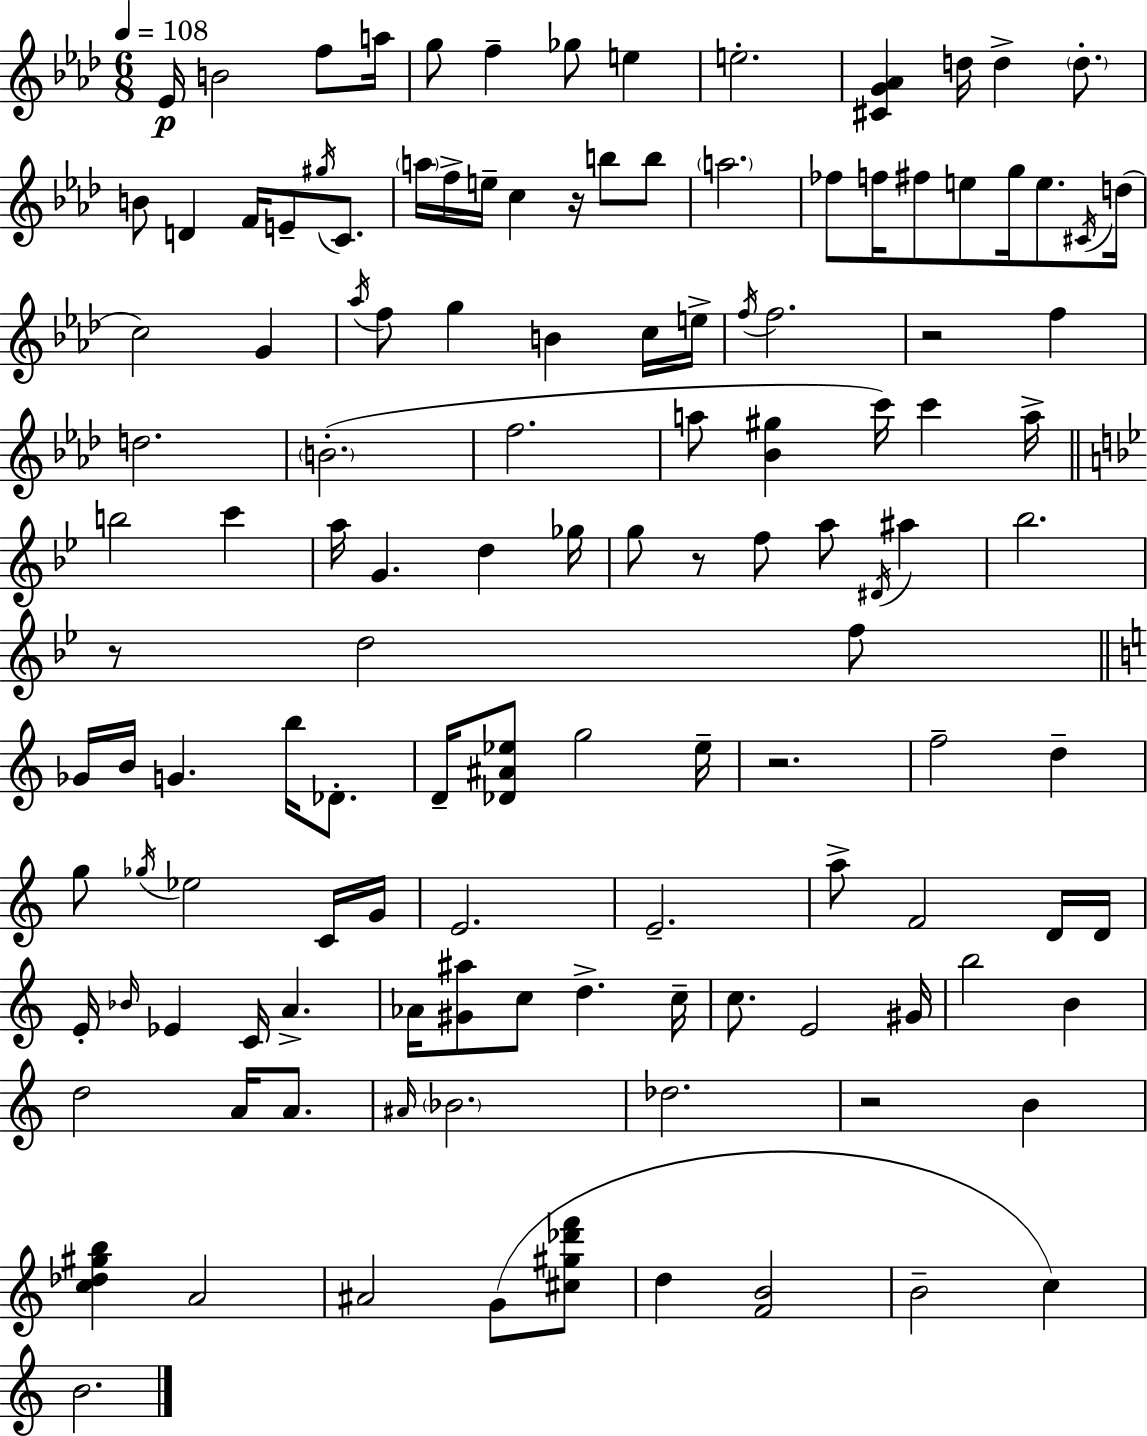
X:1
T:
M:6/8
L:1/8
Q:1/4=108
K:Fm
!p!E/2 =B4 f =a/2 | g !tenuto!f2 _g =e2 | .=e6 | [^CGA]2 =d/2 !accent!=d2 .=d3/2 |
=B =D2 F/2 !tenuto!=E {/^g/2} C3/2 | =a/2 !accent!f/2 !tenuto!=e/2 c2 z/2 =b =b | =a6 | _f =f/2 ^f =e g/2 =e3/2 {/^C/2} (=d/2 |
c4) G2 | {/a/2} f g2 =B2 c/2 !accent!=e/2 | {/f/2} f6 | z4 f2 |
=d6 | (.=B6 | f6 | =a [B^g]2 c'/2) c'2 !accent!=a/2 ||
K:Gm
=b4 c'2 | a/2 G3 d2 _g/2 | g z f a {/^D/2} ^a2 | b6 |
z d4 f ||
K:Am
_G/2 B/2 =G3 b/2 ._D3/2 | !tenuto!D/2 [_D^A_e] g4 !tenuto!_e/2 | z6 | !tenuto!f4 !tenuto!d2 |
g {/_g/2} _e4 C/2 =G/2 | E6 | !tenuto!E6 | !accent!a F4 D/2 D/2 |
.E/2 {_B/2} _E2 C/2 !accent!A3 | _A/2 [^G^a] c !accent!d3 !tenuto!c/2 | c3/2 E4 ^G/2 | b4 B2 |
d4 A/2 A3/2 | {^A/2} _B6 | _d6 | z4 B2 |
[c_d^gb]2 A4 | ^A4 (G [^c^g_d'f'] | d2 [FB]4 | !tenuto!B4 c2) |
B6 |]